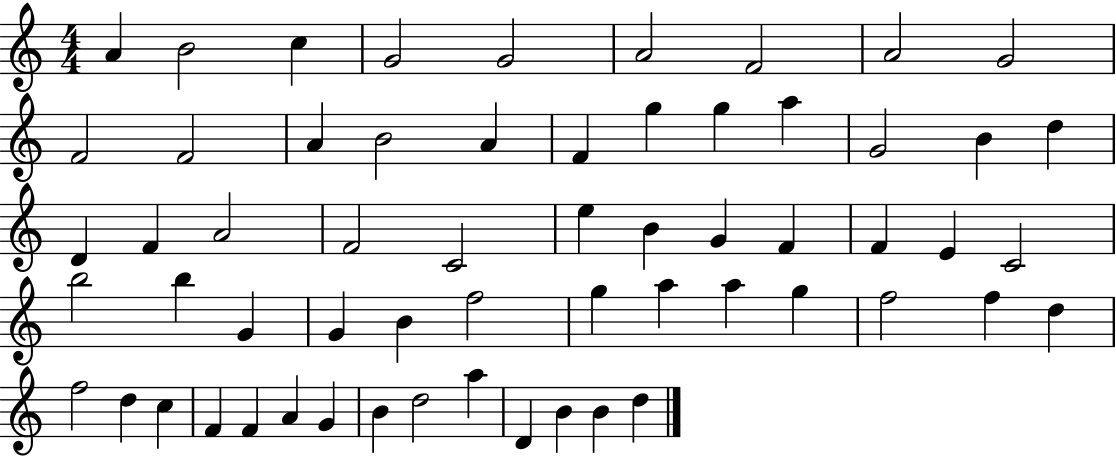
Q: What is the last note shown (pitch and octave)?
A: D5